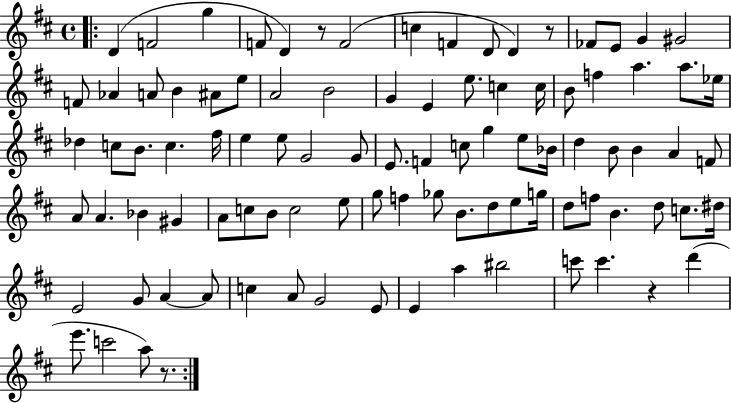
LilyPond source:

{
  \clef treble
  \time 4/4
  \defaultTimeSignature
  \key d \major
  \repeat volta 2 { \bar ".|:" d'4( f'2 g''4 | f'8 d'4) r8 f'2( | c''4 f'4 d'8 d'4) r8 | fes'8 e'8 g'4 gis'2 | \break f'8 aes'4 a'8 b'4 ais'8 e''8 | a'2 b'2 | g'4 e'4 e''8. c''4 c''16 | b'8 f''4 a''4. a''8. ees''16 | \break des''4 c''8 b'8. c''4. fis''16 | e''4 e''8 g'2 g'8 | e'8. f'4 c''8 g''4 e''8 bes'16 | d''4 b'8 b'4 a'4 f'8 | \break a'8 a'4. bes'4 gis'4 | a'8 c''8 b'8 c''2 e''8 | g''8 f''4 ges''8 b'8. d''8 e''8 g''16 | d''8 f''8 b'4. d''8 c''8. dis''16 | \break e'2 g'8 a'4~ a'8 | c''4 a'8 g'2 e'8 | e'4 a''4 bis''2 | c'''8 c'''4. r4 d'''4( | \break e'''8. c'''2 a''8) r8. | }
}